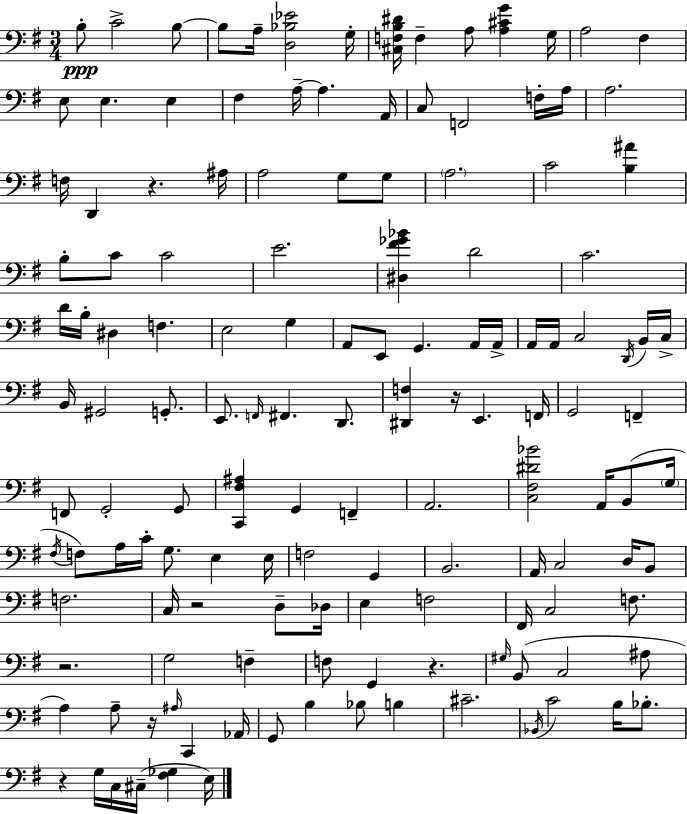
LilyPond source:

{
  \clef bass
  \numericTimeSignature
  \time 3/4
  \key g \major
  b8-.\ppp c'2-> b8~ | b8 a16-- <d bes ees'>2 g16-. | <cis f b dis'>16 f4-- a8 <a cis' g'>4 g16 | a2 fis4 | \break e8 e4. e4 | fis4 a16--~ a4. a,16 | c8 f,2 f16-. a16 | a2. | \break f16 d,4 r4. ais16 | a2 g8 g8 | \parenthesize a2. | c'2 <b ais'>4 | \break b8-. c'8 c'2 | e'2. | <dis fis' ges' bes'>4 d'2 | c'2. | \break d'16 b16-. dis4 f4. | e2 g4 | a,8 e,8 g,4. a,16 a,16-> | a,16 a,16 c2 \acciaccatura { d,16 } b,16 c16-> | \break b,16 gis,2 g,8.-. | e,8. \grace { f,16 } fis,4. d,8. | <dis, f>4 r16 e,4. f,16 | g,2 f,4-- | \break f,8 g,2-. g,8 | <c, fis ais>4 g,4 f,4-- | a,2. | <c fis dis' bes'>2 a,16 b,8( \parenthesize g16 | \break \acciaccatura { fis16 }) f8 a16 c'16-. g8. e4 e16 | f2 g,4 | b,2. | a,16 c2 d16 b,8 | \break f2. | c16 r2 d8-- des16 | e4 f2 | fis,16 c2 f8. | \break r2. | g2 f4-- | f8 g,4 r4. | \grace { gis16 }( b,8 c2 ais8 | \break a4) a8-- r16 \grace { ais16 } c,4 aes,16 | g,8 b4 bes8 b4 | cis'2.-- | \acciaccatura { bes,16 } c'2 b16 bes8.-. | \break r4 g16 c16 cis16--( <fis ges>4 e16) | \bar "|."
}